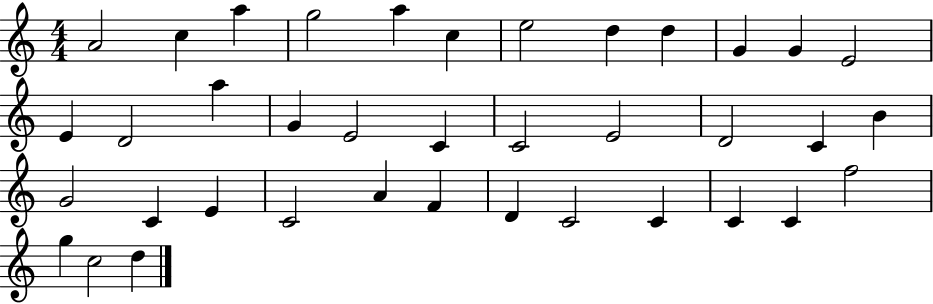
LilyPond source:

{
  \clef treble
  \numericTimeSignature
  \time 4/4
  \key c \major
  a'2 c''4 a''4 | g''2 a''4 c''4 | e''2 d''4 d''4 | g'4 g'4 e'2 | \break e'4 d'2 a''4 | g'4 e'2 c'4 | c'2 e'2 | d'2 c'4 b'4 | \break g'2 c'4 e'4 | c'2 a'4 f'4 | d'4 c'2 c'4 | c'4 c'4 f''2 | \break g''4 c''2 d''4 | \bar "|."
}